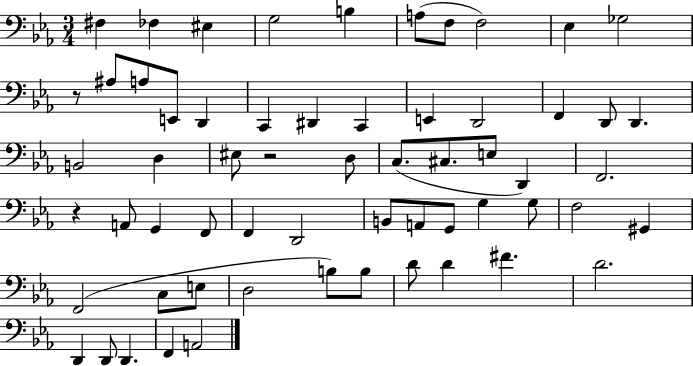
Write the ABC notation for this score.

X:1
T:
M:3/4
L:1/8
K:Eb clef=bass
^F,2 _F,2 ^E,2 | G,4 =B,2 | (=A, F, F,4) | E,2 _G,4 |
z ^A, =A, =E,, D,,2 | C,,2 ^D,,2 C,,2 | =E,,2 D,,4 | F,,2 D,, D,,3 |
=B,,4 D,2 | ^E, z4 D, | (C,3/2 ^C,3/2 =E, D,,2) | F,,6 |
z2 =A,, G,,2 F,, | F,,2 D,,4 | =B,, =A,, G,, G,2 G, | F,4 ^G,,2 |
(F,,4 C, =E, | D,4 =B,) =B, | D D2 ^F3 | D6 |
D,,2 D,, D,,3 | F,,2 =A,,4 |]